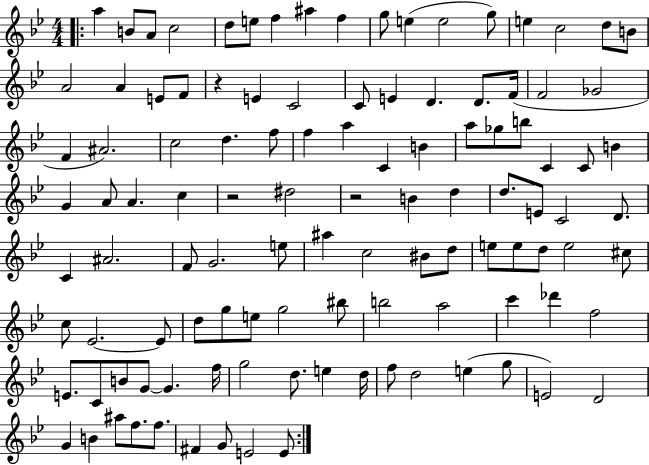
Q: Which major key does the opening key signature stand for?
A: Bb major